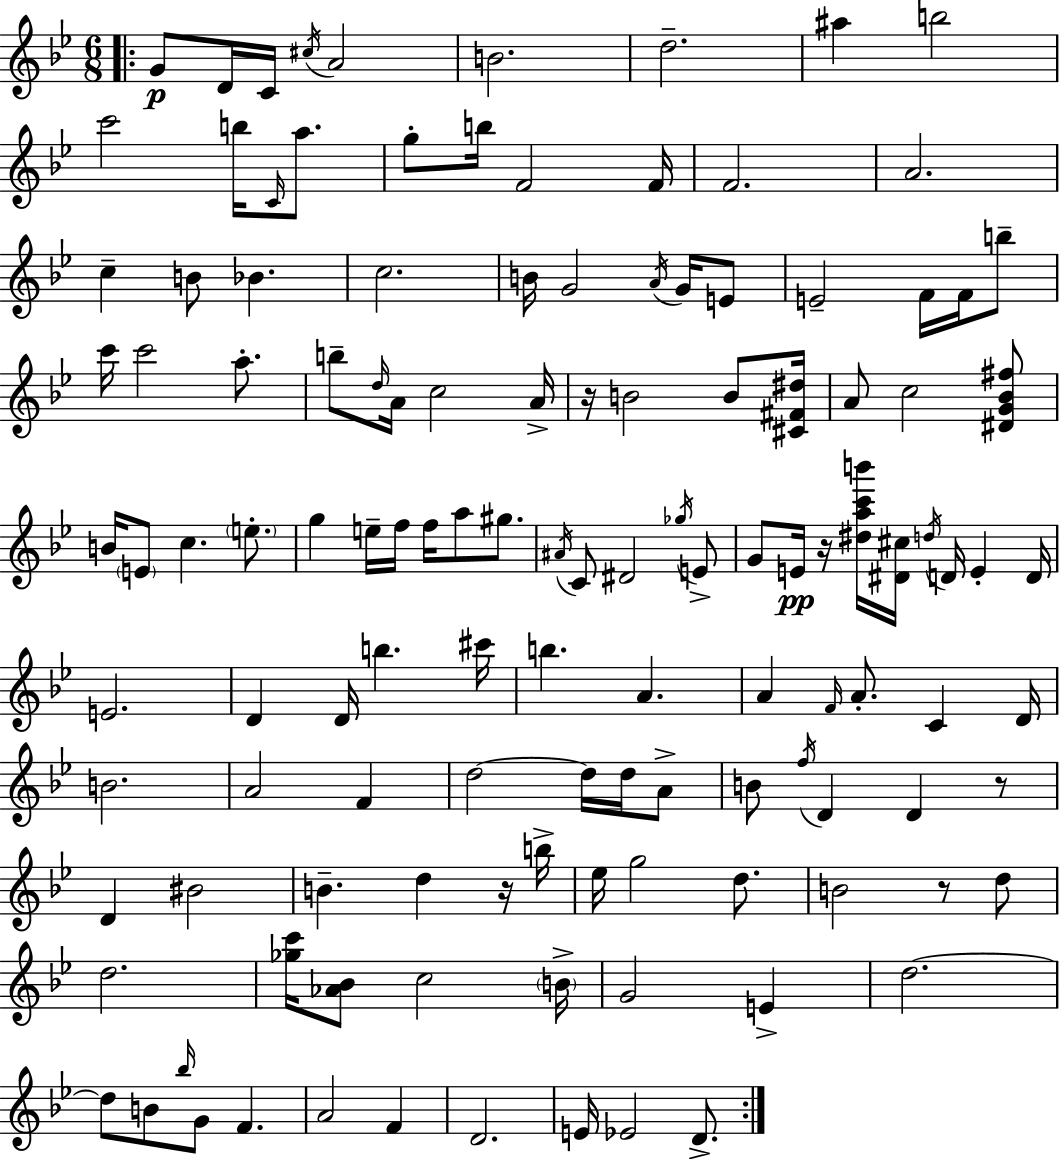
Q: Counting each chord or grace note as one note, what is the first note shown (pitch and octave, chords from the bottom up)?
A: G4